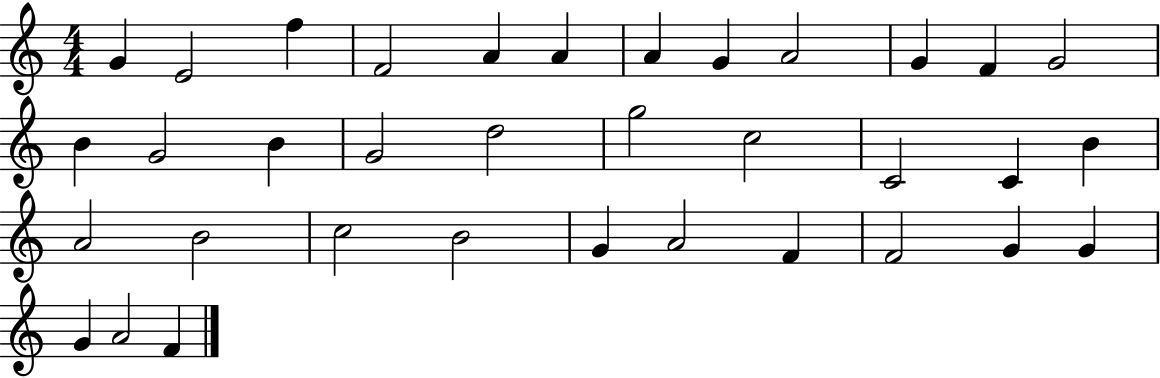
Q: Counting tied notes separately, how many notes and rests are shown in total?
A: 35